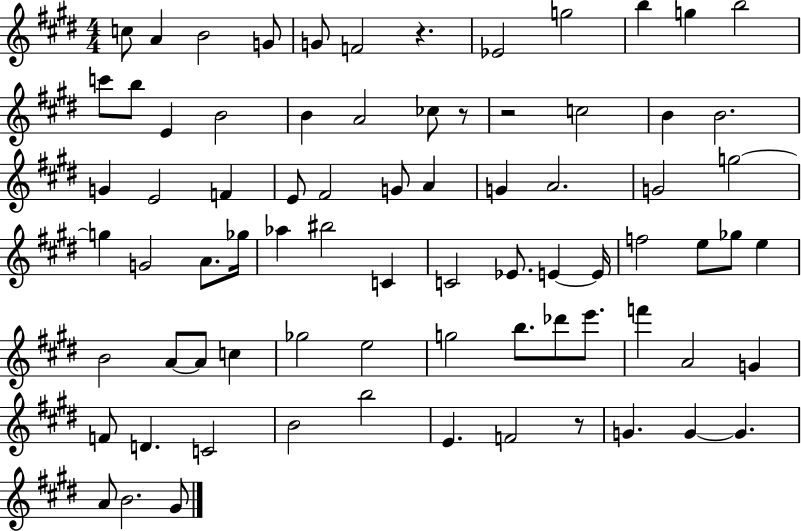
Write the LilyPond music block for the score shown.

{
  \clef treble
  \numericTimeSignature
  \time 4/4
  \key e \major
  c''8 a'4 b'2 g'8 | g'8 f'2 r4. | ees'2 g''2 | b''4 g''4 b''2 | \break c'''8 b''8 e'4 b'2 | b'4 a'2 ces''8 r8 | r2 c''2 | b'4 b'2. | \break g'4 e'2 f'4 | e'8 fis'2 g'8 a'4 | g'4 a'2. | g'2 g''2~ | \break g''4 g'2 a'8. ges''16 | aes''4 bis''2 c'4 | c'2 ees'8. e'4~ e'16 | f''2 e''8 ges''8 e''4 | \break b'2 a'8~ a'8 c''4 | ges''2 e''2 | g''2 b''8. des'''8 e'''8. | f'''4 a'2 g'4 | \break f'8 d'4. c'2 | b'2 b''2 | e'4. f'2 r8 | g'4. g'4~ g'4. | \break a'8 b'2. gis'8 | \bar "|."
}